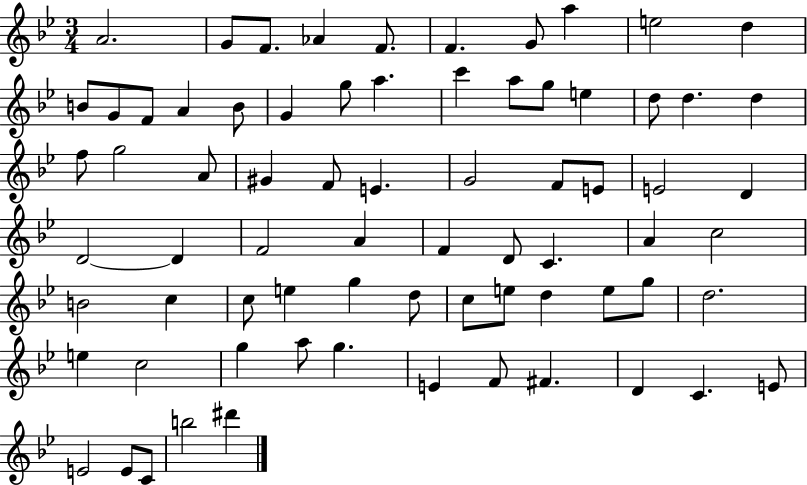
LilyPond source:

{
  \clef treble
  \numericTimeSignature
  \time 3/4
  \key bes \major
  a'2. | g'8 f'8. aes'4 f'8. | f'4. g'8 a''4 | e''2 d''4 | \break b'8 g'8 f'8 a'4 b'8 | g'4 g''8 a''4. | c'''4 a''8 g''8 e''4 | d''8 d''4. d''4 | \break f''8 g''2 a'8 | gis'4 f'8 e'4. | g'2 f'8 e'8 | e'2 d'4 | \break d'2~ d'4 | f'2 a'4 | f'4 d'8 c'4. | a'4 c''2 | \break b'2 c''4 | c''8 e''4 g''4 d''8 | c''8 e''8 d''4 e''8 g''8 | d''2. | \break e''4 c''2 | g''4 a''8 g''4. | e'4 f'8 fis'4. | d'4 c'4. e'8 | \break e'2 e'8 c'8 | b''2 dis'''4 | \bar "|."
}